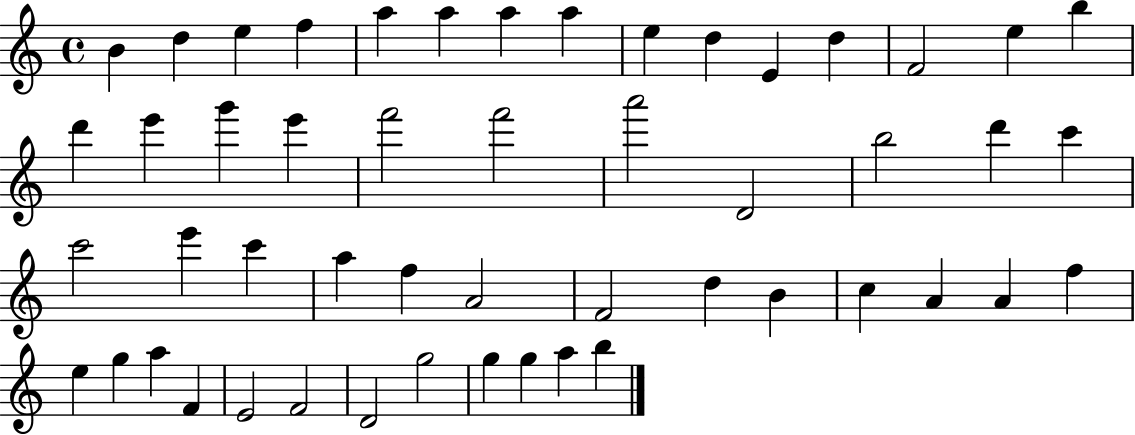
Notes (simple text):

B4/q D5/q E5/q F5/q A5/q A5/q A5/q A5/q E5/q D5/q E4/q D5/q F4/h E5/q B5/q D6/q E6/q G6/q E6/q F6/h F6/h A6/h D4/h B5/h D6/q C6/q C6/h E6/q C6/q A5/q F5/q A4/h F4/h D5/q B4/q C5/q A4/q A4/q F5/q E5/q G5/q A5/q F4/q E4/h F4/h D4/h G5/h G5/q G5/q A5/q B5/q